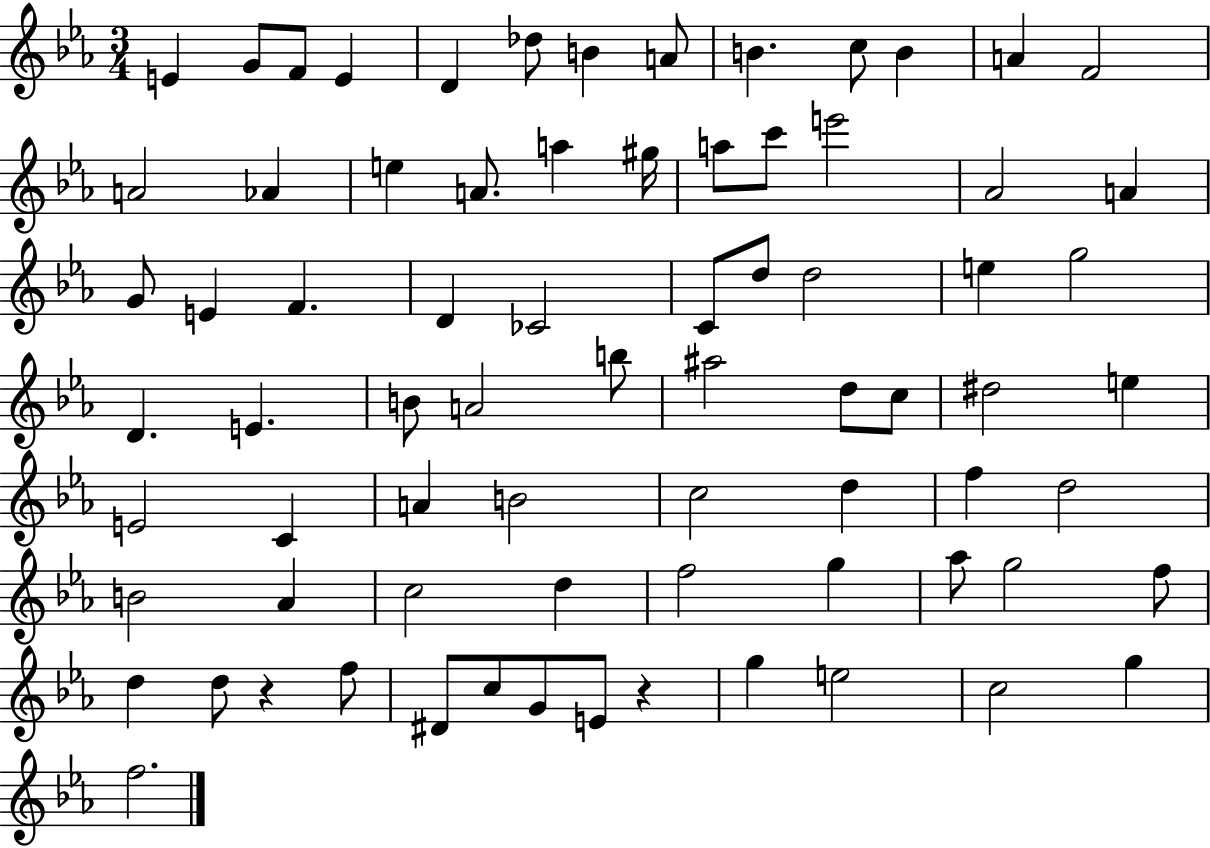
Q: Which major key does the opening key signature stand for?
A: Eb major